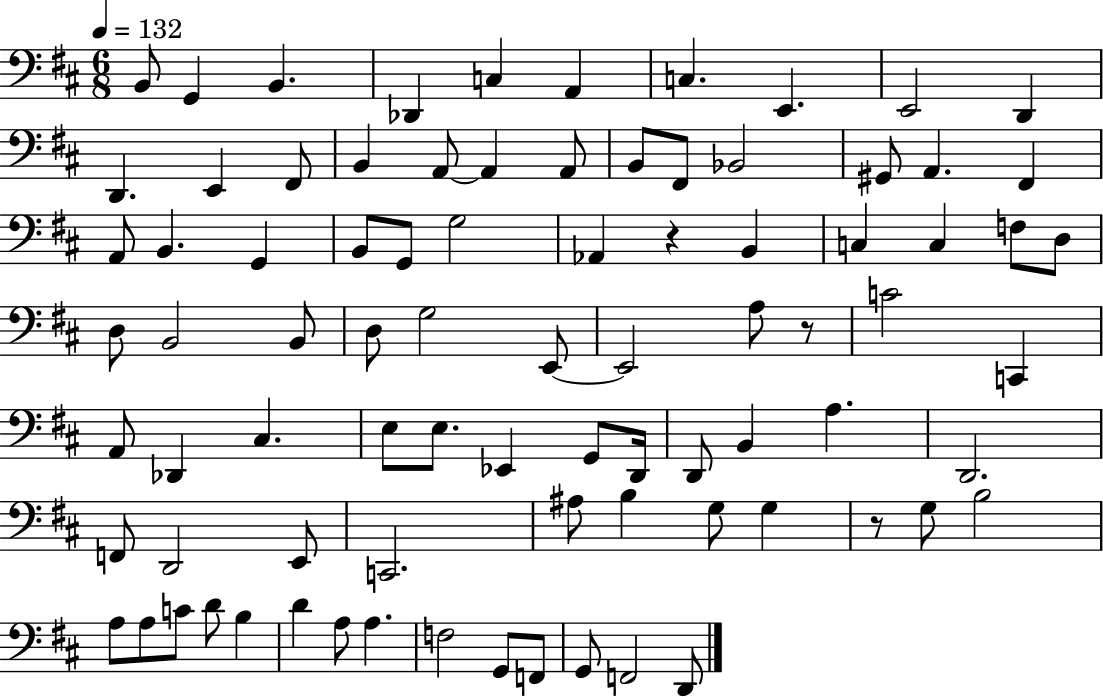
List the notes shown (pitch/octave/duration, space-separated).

B2/e G2/q B2/q. Db2/q C3/q A2/q C3/q. E2/q. E2/h D2/q D2/q. E2/q F#2/e B2/q A2/e A2/q A2/e B2/e F#2/e Bb2/h G#2/e A2/q. F#2/q A2/e B2/q. G2/q B2/e G2/e G3/h Ab2/q R/q B2/q C3/q C3/q F3/e D3/e D3/e B2/h B2/e D3/e G3/h E2/e E2/h A3/e R/e C4/h C2/q A2/e Db2/q C#3/q. E3/e E3/e. Eb2/q G2/e D2/s D2/e B2/q A3/q. D2/h. F2/e D2/h E2/e C2/h. A#3/e B3/q G3/e G3/q R/e G3/e B3/h A3/e A3/e C4/e D4/e B3/q D4/q A3/e A3/q. F3/h G2/e F2/e G2/e F2/h D2/e